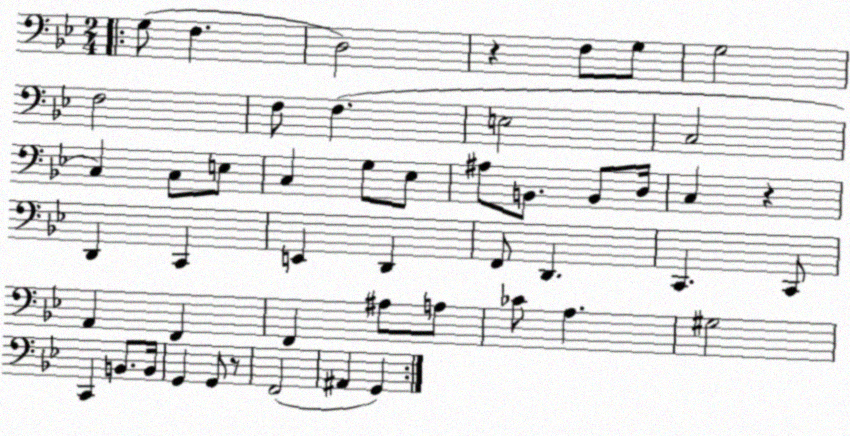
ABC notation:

X:1
T:
M:2/4
L:1/8
K:Bb clef=bass
|: (G, F,3 | D,4) | z2 F, G, | G,4 |
F,4 | F, (F,3 | =E,4 | C,4 |
C,2) C, =E, | C,2 G, E, | ^A, =B,,3/2 =B,, D,/2 | C,2 z2 |
D,,2 C,,2 | =E,,2 D,,2 | F,, D,,3 | C,,3 C,, |
A,,2 F,,2 | F,,2 ^A, =A, | _C A,3 | ^G,4 |
C,,2 =B,,3/2 =B,,/2 | G,,2 G,, z | (F,,4 | ^A,,2 G,,2) :|